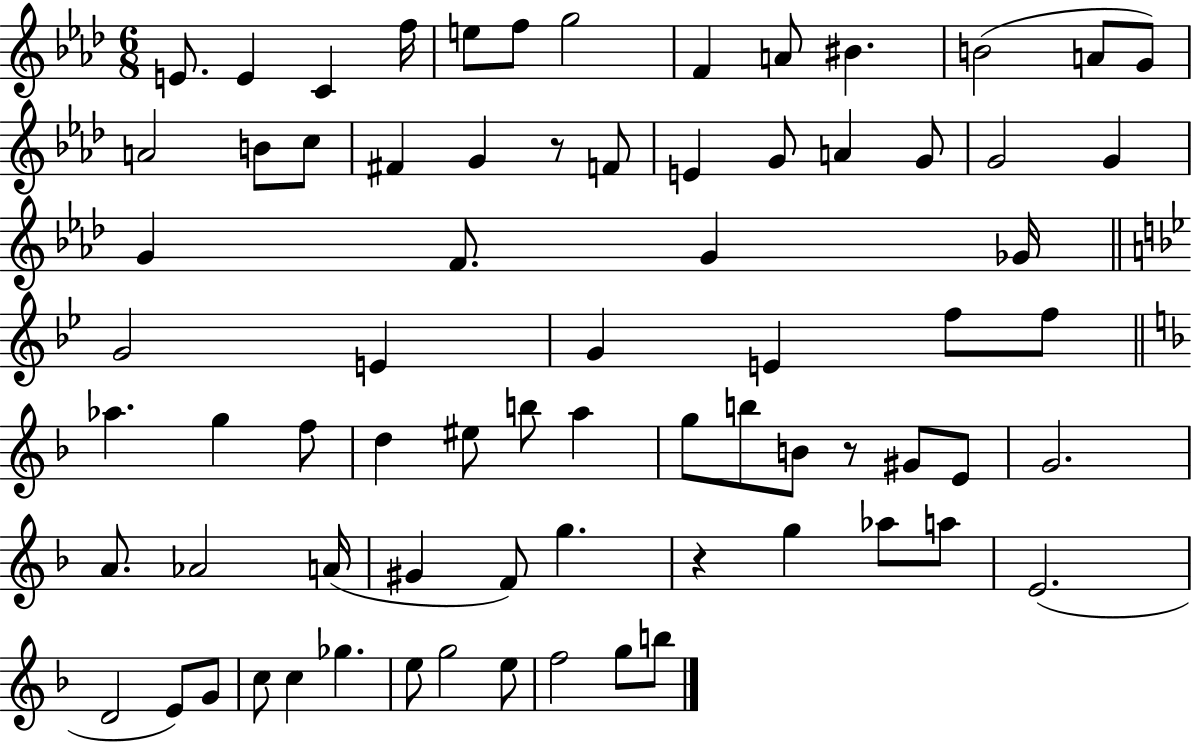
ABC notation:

X:1
T:
M:6/8
L:1/8
K:Ab
=E3/2 =E2 C2 f/2 | =e f g4 | F2 =A ^B3 | (=B4 =A G) |
=A4 =B c | ^F2 G2 z =F | =E2 G =A2 G | G4 G2 |
G2 F3/2 G2 _G/2 ||
K:Bb
G4 =E2 | G2 =E2 f f ||
K:F
_a3 g2 f | d2 ^e =b a2 | g =b =B z ^G E | G6 |
A3/2 _A4 (=A/2 | ^G2 F) =g3 | z2 g2 _a =a | (E6 |
D4 E) G | c c2 _g3 | e g4 e | f4 g =b |]